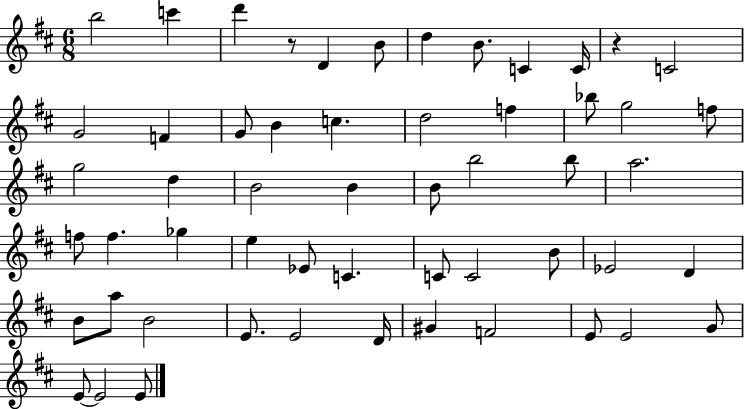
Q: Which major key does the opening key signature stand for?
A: D major